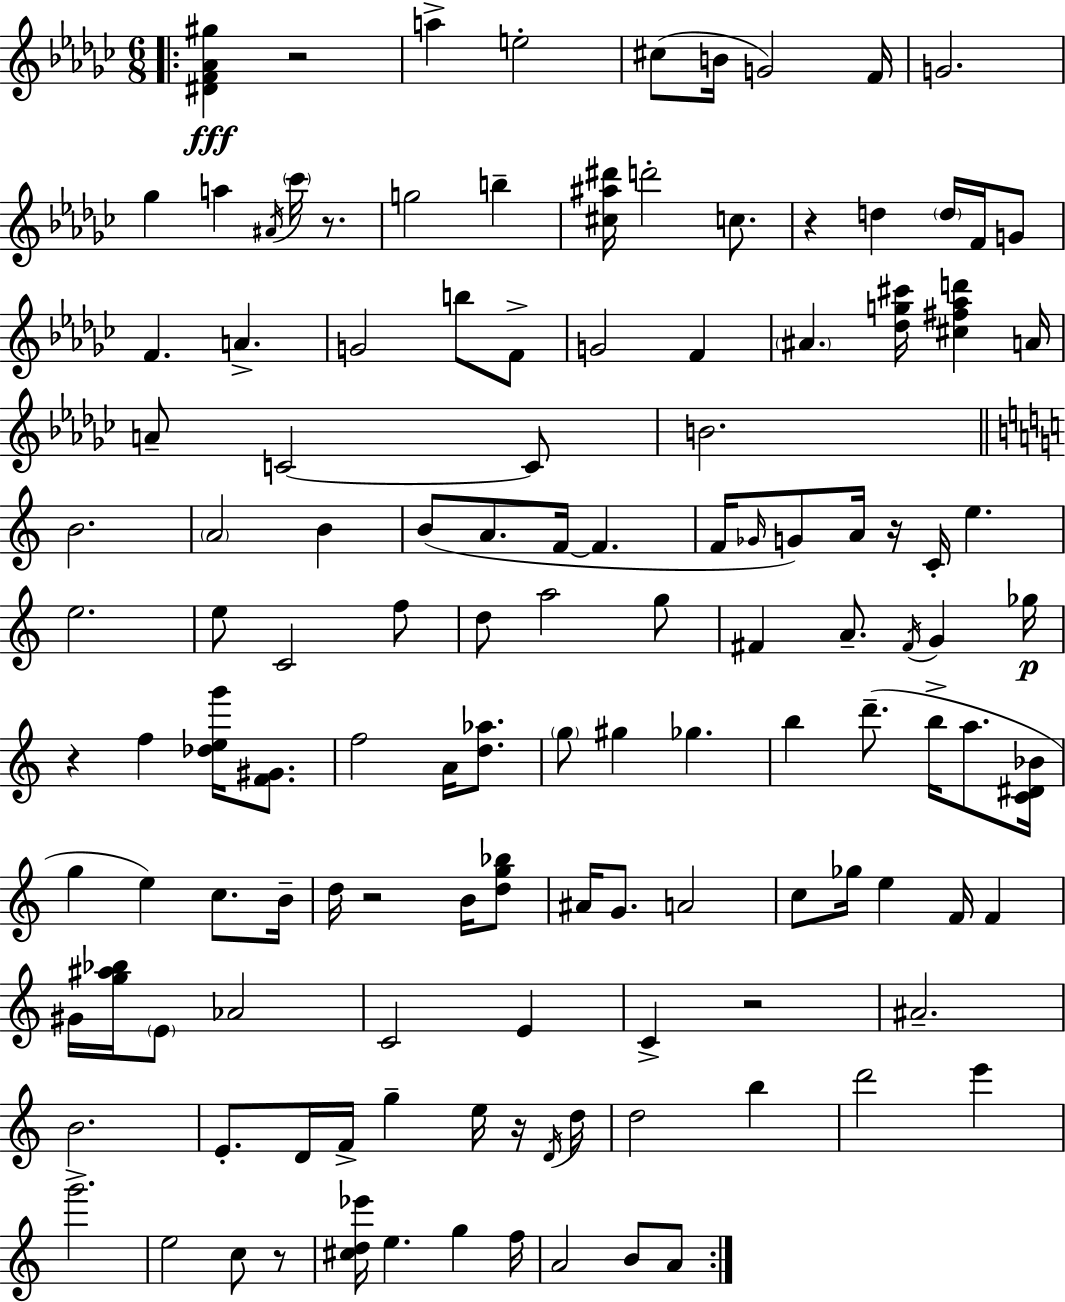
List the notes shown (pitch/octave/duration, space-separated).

[D#4,F4,Ab4,G#5]/q R/h A5/q E5/h C#5/e B4/s G4/h F4/s G4/h. Gb5/q A5/q {A#4/s} Cb6/s R/e. G5/h B5/q [C#5,A#5,D#6]/s D6/h C5/e. R/q D5/q D5/s F4/s G4/e F4/q. A4/q. G4/h B5/e F4/e G4/h F4/q A#4/q. [Db5,G5,C#6]/s [C#5,F#5,Ab5,D6]/q A4/s A4/e C4/h C4/e B4/h. B4/h. A4/h B4/q B4/e A4/e. F4/s F4/q. F4/s {Gb4/s} G4/e A4/s R/s C4/s E5/q. E5/h. E5/e C4/h F5/e D5/e A5/h G5/e F#4/q A4/e. {F#4/s} G4/q Gb5/s R/q F5/q [Db5,E5,G6]/s [F4,G#4]/e. F5/h A4/s [D5,Ab5]/e. G5/e G#5/q Gb5/q. B5/q D6/e. B5/s A5/e. [C4,D#4,Bb4]/s G5/q E5/q C5/e. B4/s D5/s R/h B4/s [D5,G5,Bb5]/e A#4/s G4/e. A4/h C5/e Gb5/s E5/q F4/s F4/q G#4/s [G5,A#5,Bb5]/s E4/e Ab4/h C4/h E4/q C4/q R/h A#4/h. B4/h. E4/e. D4/s F4/s G5/q E5/s R/s {D4/s} D5/s D5/h B5/q D6/h E6/q G6/h. E5/h C5/e R/e [C#5,D5,Eb6]/s E5/q. G5/q F5/s A4/h B4/e A4/e